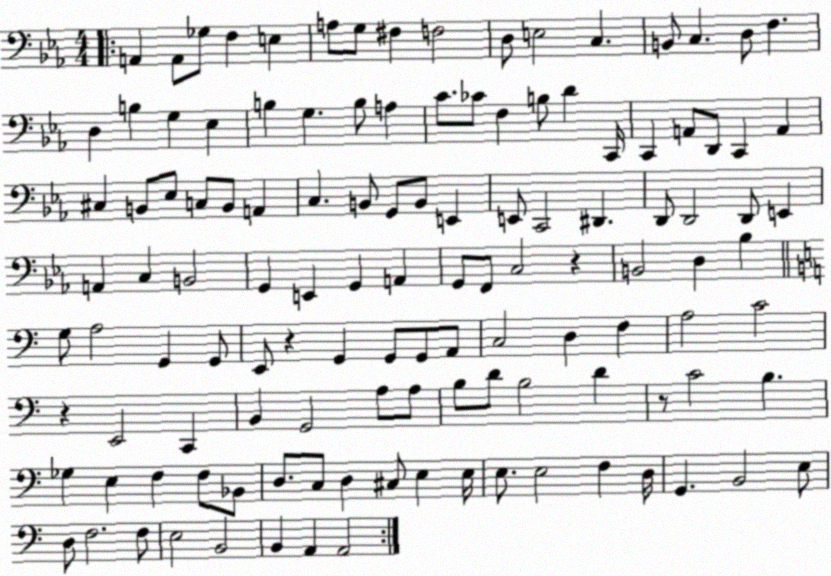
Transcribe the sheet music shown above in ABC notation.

X:1
T:
M:4/4
L:1/8
K:Eb clef=bass
|: =A,,2 =A,, _G, F,2 =E,2 | =A, G, ^F,2 =F,4 | D, =E,4 C,3 | =B,, C,3 D, F,3 |
D,2 =B,2 G,2 E,2 | =B,2 G,3 =B, =A,2 | C3/2 _C F,2 =B, D2 =C,,/2 | C,,2 =A,, D,, C,,2 =A,,2 |
^C,2 =B,, E, =C, =B,, =A,,2 | C,3 =B,, G,, =B,, =E,,2 | =E,, C,,4 ^D,,3 | D,, D,,4 D,, =E,,2 |
=A,,2 C,2 =B,,4 | G,,2 =E,,2 G,,2 =A,,2 | G,, F,, C,4 z2 | =B,,4 D,2 _B,2 ||
K:Am clef=bass
G, A,4 G,,2 G,, | E,, z2 G,,2 G,, G,, A,, | C,4 D,2 F,2 | A,4 C4 |
z2 E,,4 C,,2 | B,,2 G,,4 A, A, | B, D B,4 D2 | z C4 B,3 |
_G,2 E,2 F,2 F, _B,, | D,3/2 C, D,2 ^C, E,2 E,/2 | E,3/2 E,4 F,2 D,/2 | G,,3 B,,4 E, |
D, F,6 F, | E,4 B,,4 | B,,2 A,,2 A,,4 :|